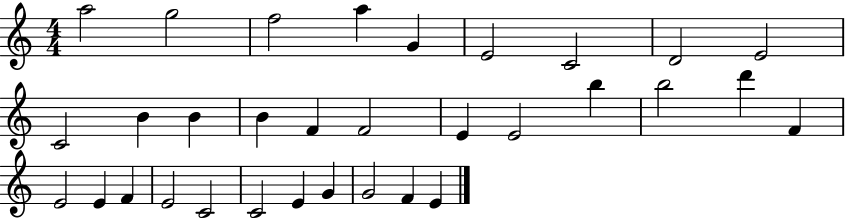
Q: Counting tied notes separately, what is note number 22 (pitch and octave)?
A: E4